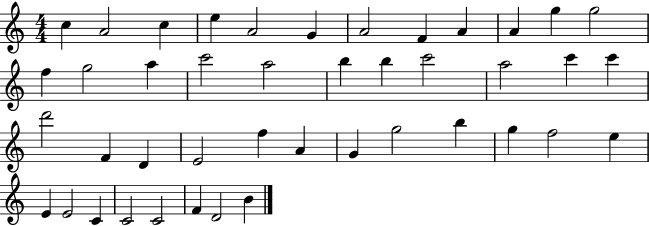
X:1
T:
M:4/4
L:1/8
K:C
c2 A4 c2 | e2 A4 G2 | A4 F2 A2 | A2 g2 g4 |
f2 g4 a2 | c'4 a4 | b2 b2 c'4 | a4 c'2 c'2 |
d'4 F2 D2 | E4 f2 A2 | G2 g4 b2 | g2 f4 e2 |
E2 E4 C2 | C4 C4 | F2 D4 B2 |]